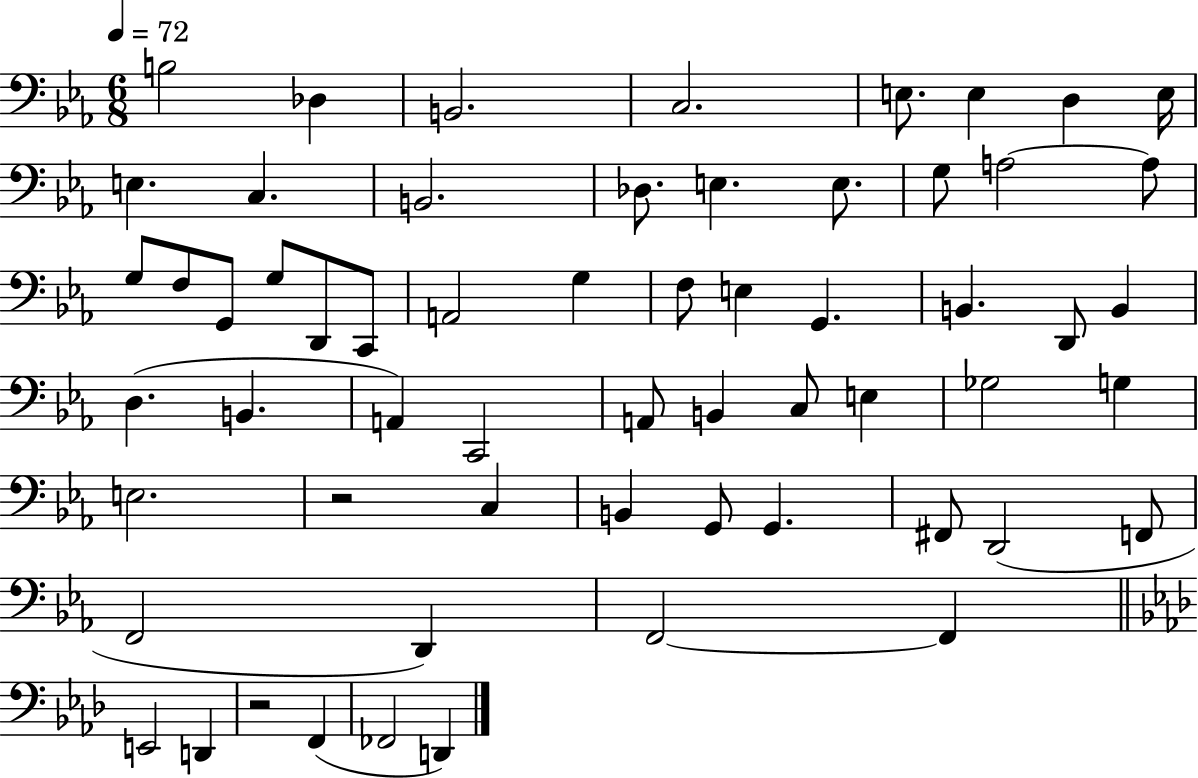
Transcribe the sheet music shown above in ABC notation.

X:1
T:
M:6/8
L:1/8
Q:1/4=72
K:Eb clef=bass
=B,4 _D,2 | =B,,6 | C,6 | =E,3/2 =E,2 D,2 =E,/2 |
=E,3 C,3 | =B,,6 | _D,3/2 =E,3 =E,3/2 | G, =A,4- =A, |
G, F, G,, G, D,, C,, | =A,,4 G,2 | F, =E,2 G,,3 | =B,,3 D,, =B,,2 |
(D,3 =B,,3 | =A,,2) C,,4 | =A,, =B,,2 C, =E,2 | _G,4 =G,2 |
=E,6 | z4 C,2 | =B,,2 G,, G,,3 | ^F,, (D,,4 =F,, |
F,,4 D,,2) | F,,4- F,,2 ||
K:Ab clef=bass
=E,,4 =D,,2 | z4 (F,,2 | _F,,4 =D,,2) |]